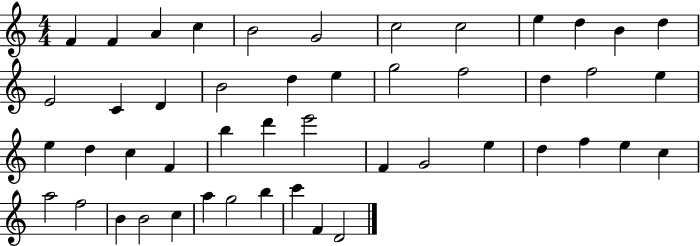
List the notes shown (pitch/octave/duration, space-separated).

F4/q F4/q A4/q C5/q B4/h G4/h C5/h C5/h E5/q D5/q B4/q D5/q E4/h C4/q D4/q B4/h D5/q E5/q G5/h F5/h D5/q F5/h E5/q E5/q D5/q C5/q F4/q B5/q D6/q E6/h F4/q G4/h E5/q D5/q F5/q E5/q C5/q A5/h F5/h B4/q B4/h C5/q A5/q G5/h B5/q C6/q F4/q D4/h